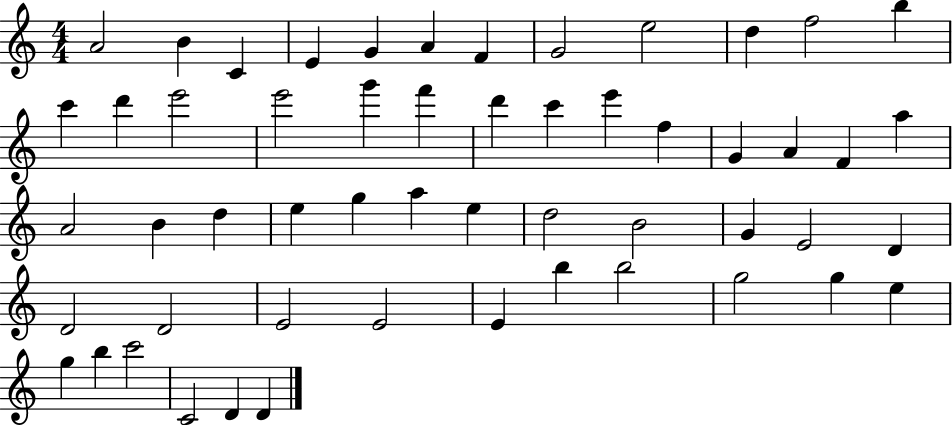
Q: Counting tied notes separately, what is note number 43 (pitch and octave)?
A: E4